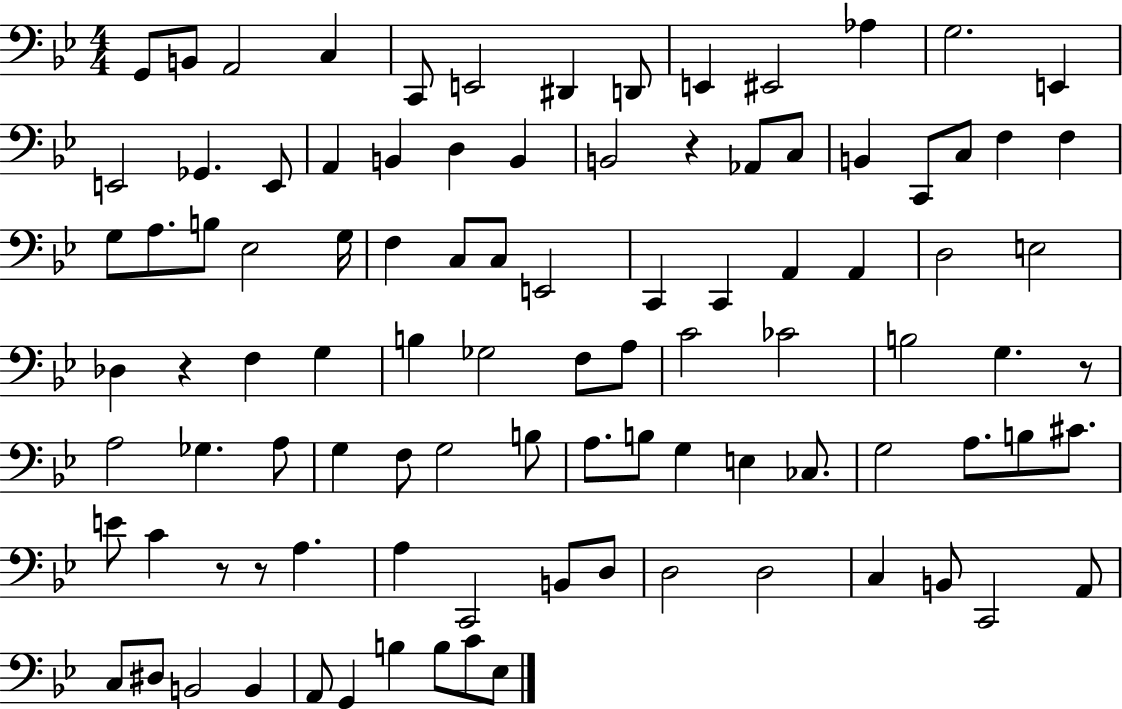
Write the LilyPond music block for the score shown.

{
  \clef bass
  \numericTimeSignature
  \time 4/4
  \key bes \major
  g,8 b,8 a,2 c4 | c,8 e,2 dis,4 d,8 | e,4 eis,2 aes4 | g2. e,4 | \break e,2 ges,4. e,8 | a,4 b,4 d4 b,4 | b,2 r4 aes,8 c8 | b,4 c,8 c8 f4 f4 | \break g8 a8. b8 ees2 g16 | f4 c8 c8 e,2 | c,4 c,4 a,4 a,4 | d2 e2 | \break des4 r4 f4 g4 | b4 ges2 f8 a8 | c'2 ces'2 | b2 g4. r8 | \break a2 ges4. a8 | g4 f8 g2 b8 | a8. b8 g4 e4 ces8. | g2 a8. b8 cis'8. | \break e'8 c'4 r8 r8 a4. | a4 c,2 b,8 d8 | d2 d2 | c4 b,8 c,2 a,8 | \break c8 dis8 b,2 b,4 | a,8 g,4 b4 b8 c'8 ees8 | \bar "|."
}